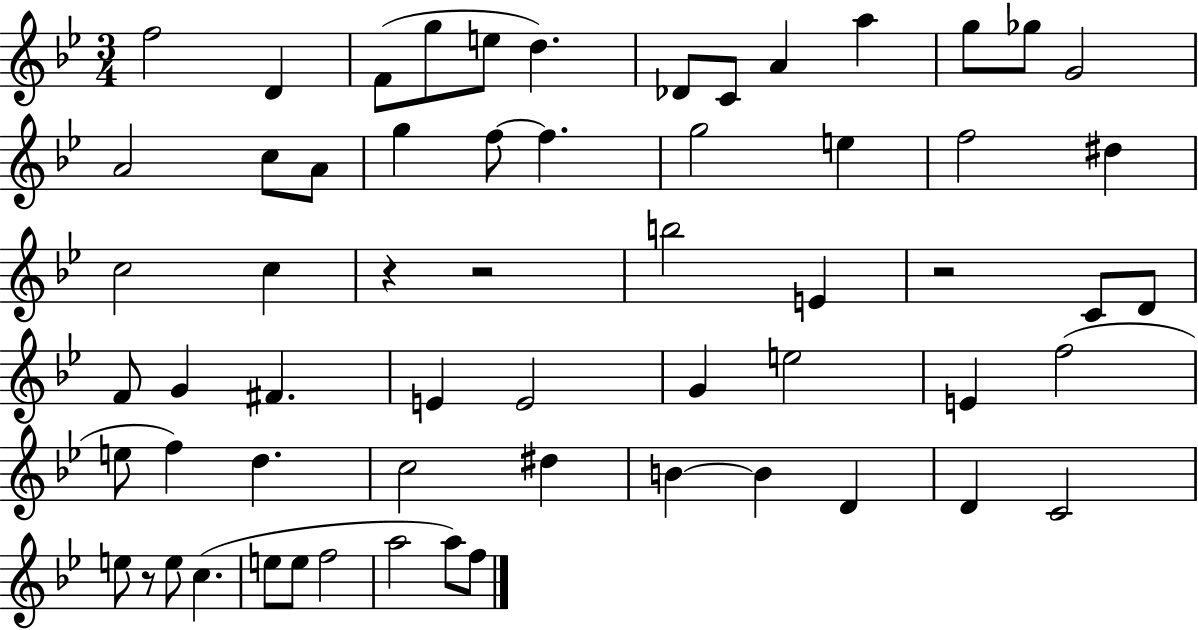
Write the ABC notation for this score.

X:1
T:
M:3/4
L:1/8
K:Bb
f4 D2 | (F g =e d3) | _D C A2 a2 | g _g =G4 |
A4 c A | g2 f- f3 | g4 =e2 | f4 ^d2 |
c4 c2 | z2 z4 | =b4 =E2 | z4 C D |
F G2 ^F3 | =E2 =E4 | G2 =e4 | =E2 (f4 |
=e f2) d3 | c4 ^d2 | =B2- =B2 D2 | D2 C4 |
=e z =e (c3 | =e =e f4 | a4 a) f |]